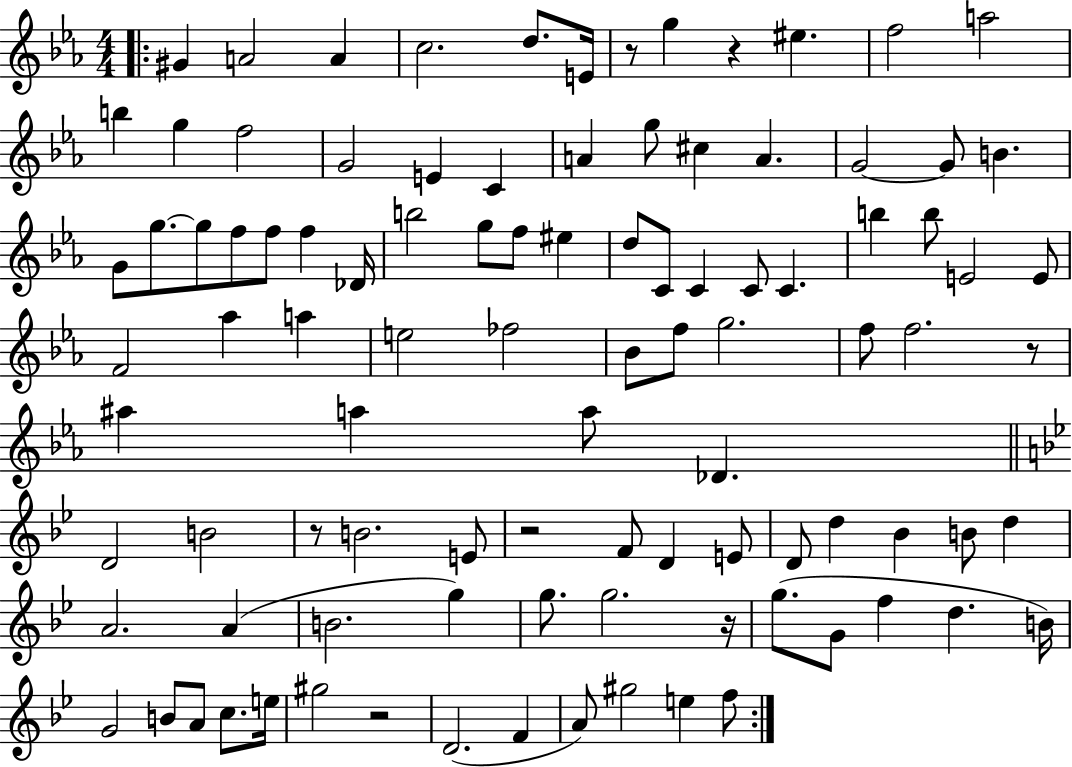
X:1
T:
M:4/4
L:1/8
K:Eb
|: ^G2 =A4 =A2 | c6 d3/2 =E/2 | z g2 z2 ^e3 | f4 =a4 |
=b2 g2 f4 | G4 =E2 C2 | =A2 g ^c2 =A3 | G4- G =B3 |
G g3/2- g f f f2 _D/2 | =b4 g f ^e2 | d C C2 C C3 | =b2 =b =E4 =E |
F4 a2 =a2 | =e4 _f4 | B f g6 | f f6 z |
^a2 =a2 =a _D3 ||
K:Bb
D4 =B4 | z =B6 =E | z4 F D2 =E | D d2 B2 =B d2 |
A6 (A2 | =B6 g2) | g3/2 g6 z/2 | (g3/2 G f2 d3 =B/2) |
G4 =B A c3/2 =e/2 | ^g4 z4 | (D6 F2 | A) ^g4 =e2 f :|